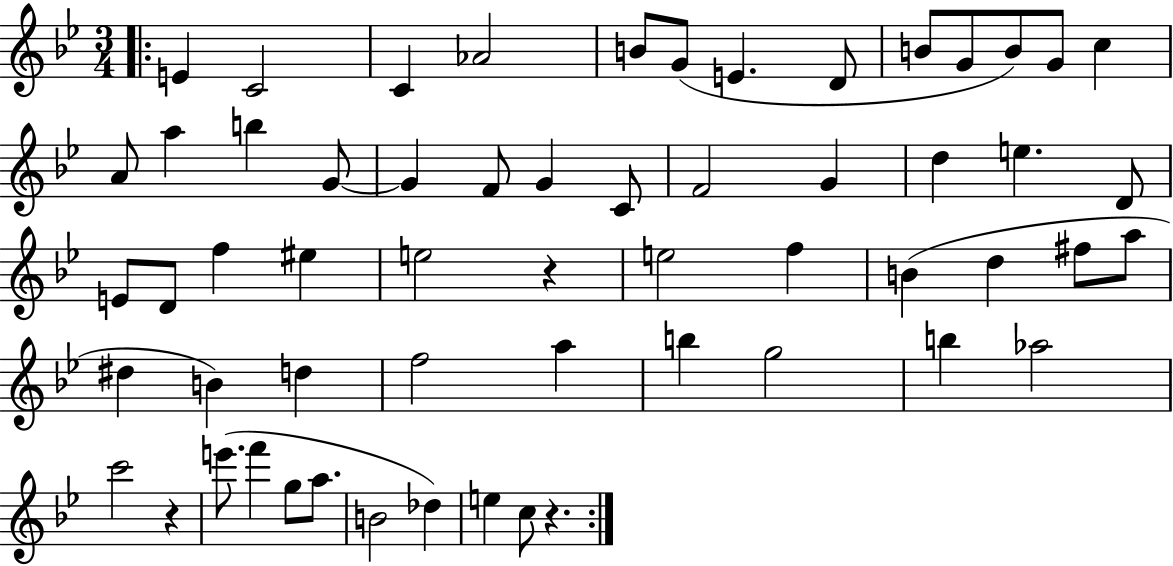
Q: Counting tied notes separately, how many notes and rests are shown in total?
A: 58